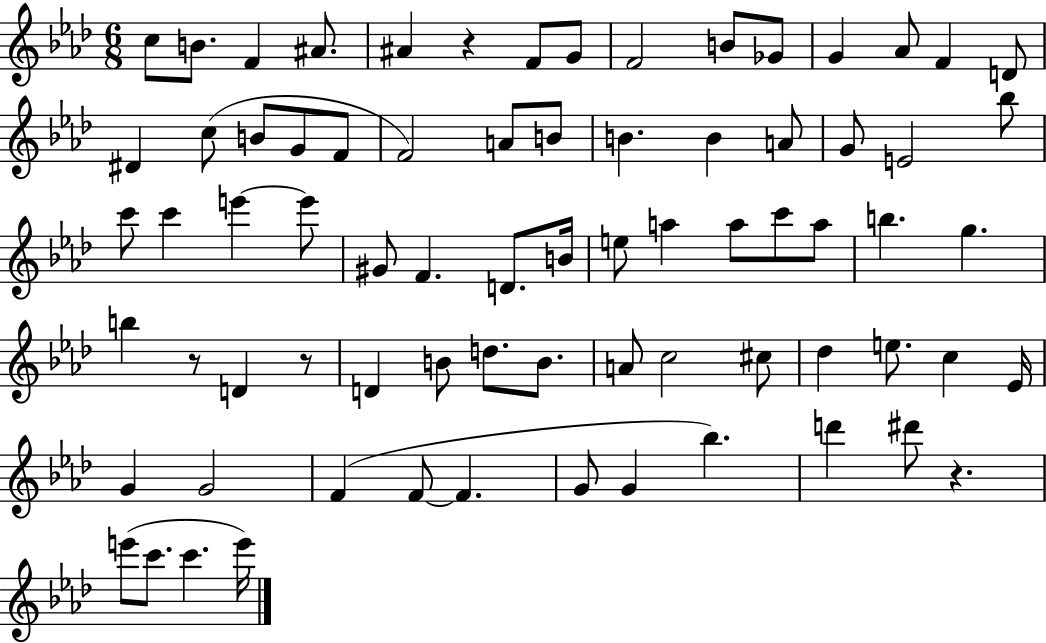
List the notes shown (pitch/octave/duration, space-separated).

C5/e B4/e. F4/q A#4/e. A#4/q R/q F4/e G4/e F4/h B4/e Gb4/e G4/q Ab4/e F4/q D4/e D#4/q C5/e B4/e G4/e F4/e F4/h A4/e B4/e B4/q. B4/q A4/e G4/e E4/h Bb5/e C6/e C6/q E6/q E6/e G#4/e F4/q. D4/e. B4/s E5/e A5/q A5/e C6/e A5/e B5/q. G5/q. B5/q R/e D4/q R/e D4/q B4/e D5/e. B4/e. A4/e C5/h C#5/e Db5/q E5/e. C5/q Eb4/s G4/q G4/h F4/q F4/e F4/q. G4/e G4/q Bb5/q. D6/q D#6/e R/q. E6/e C6/e. C6/q. E6/s